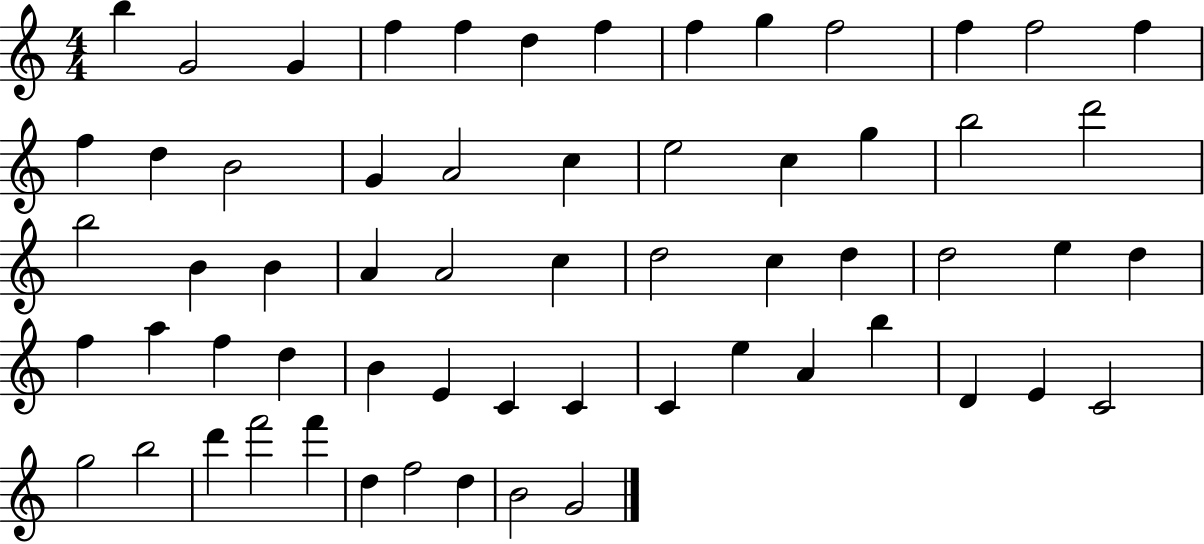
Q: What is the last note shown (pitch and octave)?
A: G4